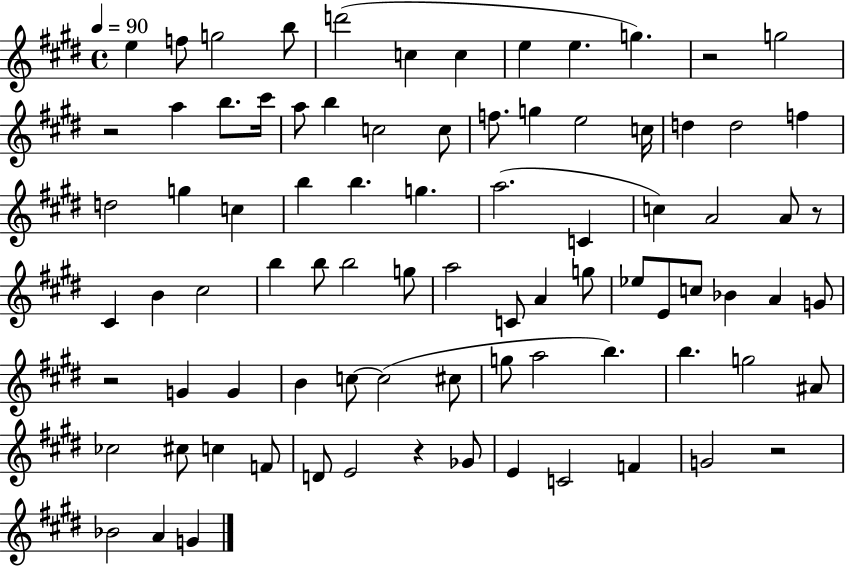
X:1
T:
M:C
L:1/8
Q:1/4=90
K:E
e2 =f =g4 b | (=d'4 =c2 =c2 | e2 e3 =g3) | z4 =g4 |
z4 a2 b3/2 c'/2 | a b2 =c4 =c | =f3/2 =g2 e4 =c/2 | =d2 =d4 =f2 |
=d4 =g2 =c2 | b2 b3 =g3 | (a6 =C2 | =c2) A4 A z |
C2 B2 c4 | b2 b b4 =g | a4 =C A2 =g | _e =E =c _B2 A2 =G |
z4 =G2 =G2 | B2 =c- (=c4 ^c | =g a4 b3) | b3 =g4 ^A |
_c4 ^c =c2 =F | =D E4 z2 _G | E2 =C4 =F2 | =G4 z4 |
_B4 A2 =G2 |]